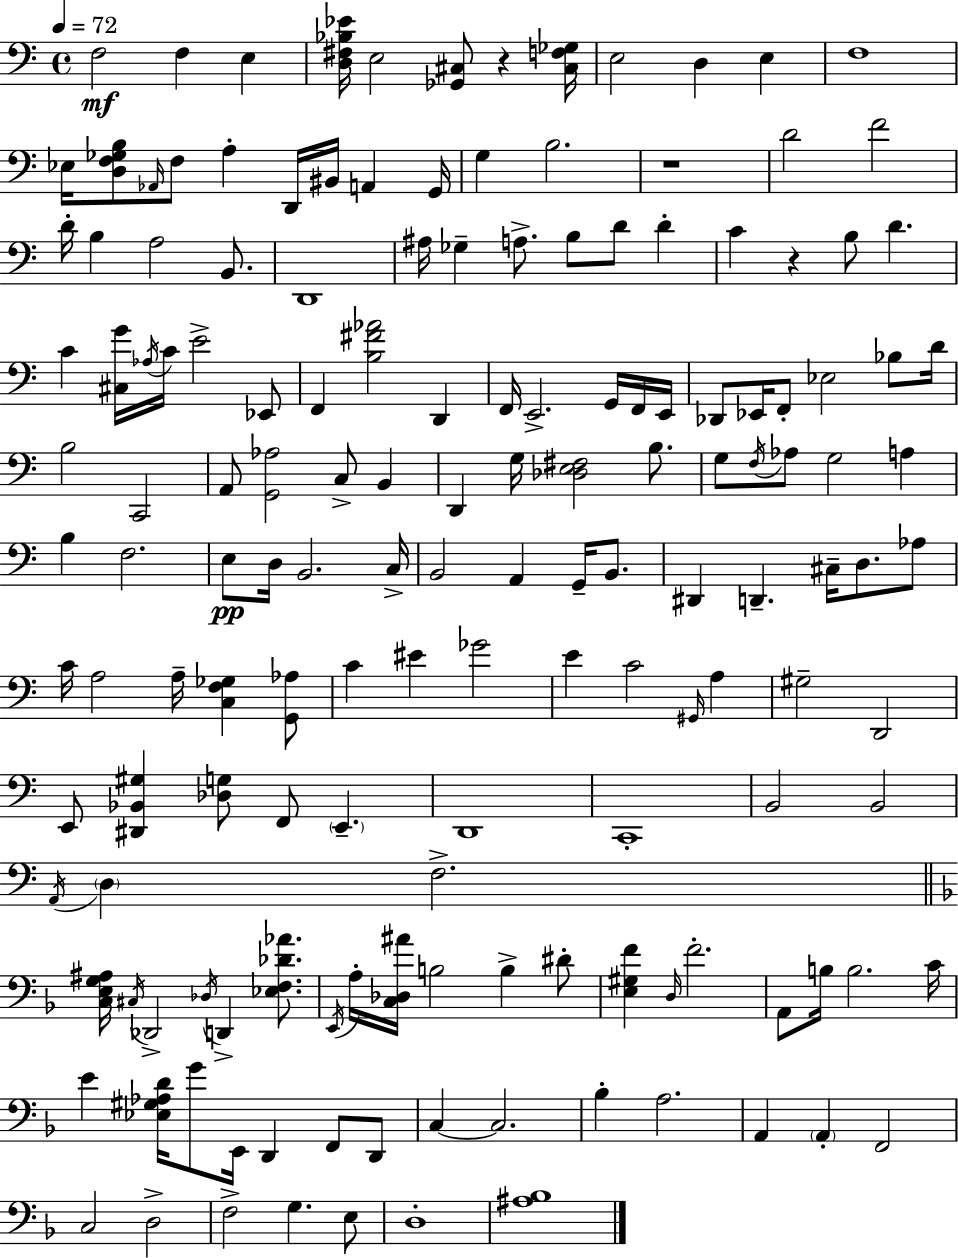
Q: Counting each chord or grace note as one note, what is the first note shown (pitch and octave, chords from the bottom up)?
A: F3